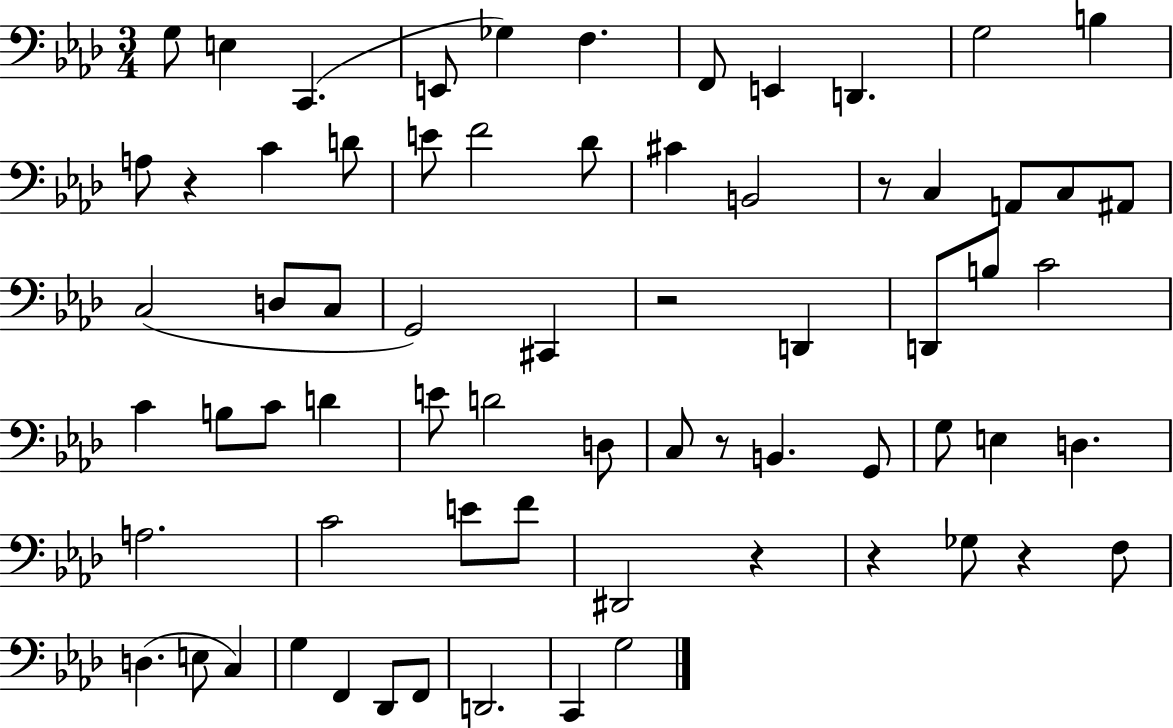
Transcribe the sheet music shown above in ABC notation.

X:1
T:
M:3/4
L:1/8
K:Ab clef=bass
G, =E,2 (C,,3 | =E,, _G,2) F,3 | F,, =E,,2 =D,,3 | G,4 =B,2 |
=A, z2 C2 =D | =E F4 D | ^C2 =B,,4 | z C,2 =A,, C, ^A,, |
(C,4 =D, C, | G,,4) ^C,,2 | z4 =D,,2 | =D,, =B, C4 |
C2 =B, C =D2 | =E =D4 =D, | C, z =B,,3 G,, | G, =E,2 =D,3 |
=A,6 | C4 =E F | ^D,,4 z2 | z2 _G, z2 F, |
(=D,3 =E, C,2) | G,2 F,,2 D,, F,, | =D,,6 | C,,2 G,4 |]